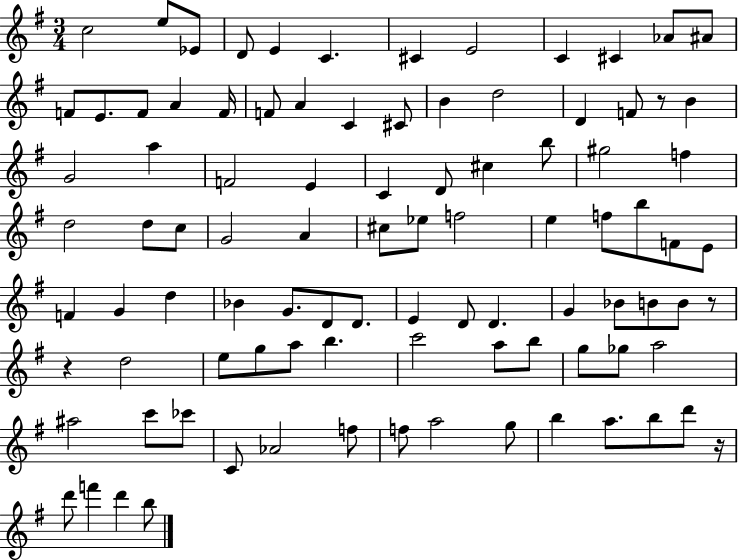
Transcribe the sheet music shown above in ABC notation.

X:1
T:
M:3/4
L:1/8
K:G
c4 e _E | D E2 C3 | ^C2 E4 | C2 ^C2 _A ^A |
=F E3/2 =F A2 =F/2 | =F A2 C2 ^C | B2 d4 | D2 =F z B2 |
G4 a2 | =F4 E2 | C2 D ^c2 b | ^g4 =f2 |
d4 d c | G4 A2 | ^c _e =f4 | e2 =f b =F E |
=F2 G2 d2 | _B2 G3/2 D D3/2 | E2 D D3 | G2 _B =B =B z |
z2 d4 | e g a b3 | c'4 a b | g _g a4 |
^a4 c' _c' | C _A4 =f | =f a4 g | b2 a3/2 b d' z/2 |
d' =f'2 d'2 b |]